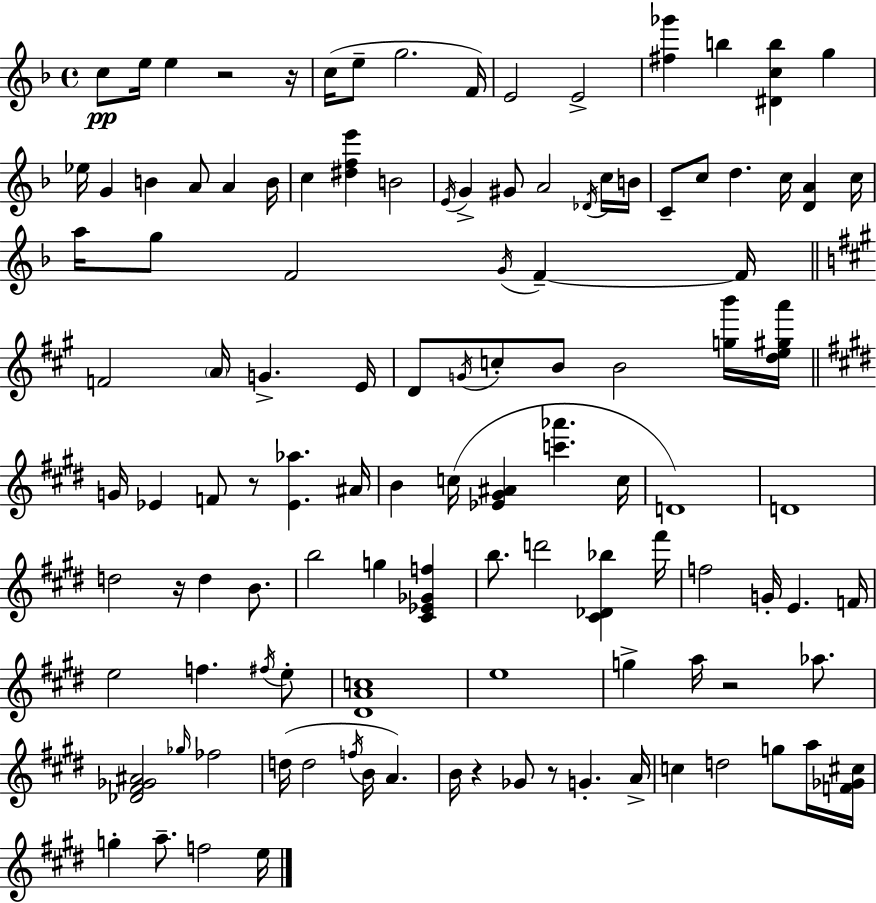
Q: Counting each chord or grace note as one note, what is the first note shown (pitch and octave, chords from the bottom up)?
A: C5